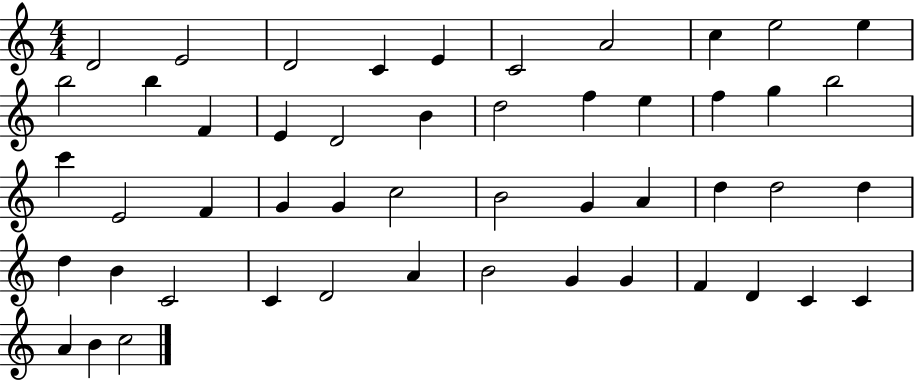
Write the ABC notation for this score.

X:1
T:
M:4/4
L:1/8
K:C
D4 E4 | D4 C2 E2 | C4 A4 | c2 e4 e2 |
b4 b2 F2 | E2 D4 B2 | d4 f2 e2 | f2 g2 b4 |
c'2 E4 F2 | G2 G2 c4 | B4 G2 A2 | d2 d4 d2 |
d2 B2 C4 | C2 D4 A2 | B4 G2 G2 | F2 D2 C2 C2 |
A2 B2 c4 |]